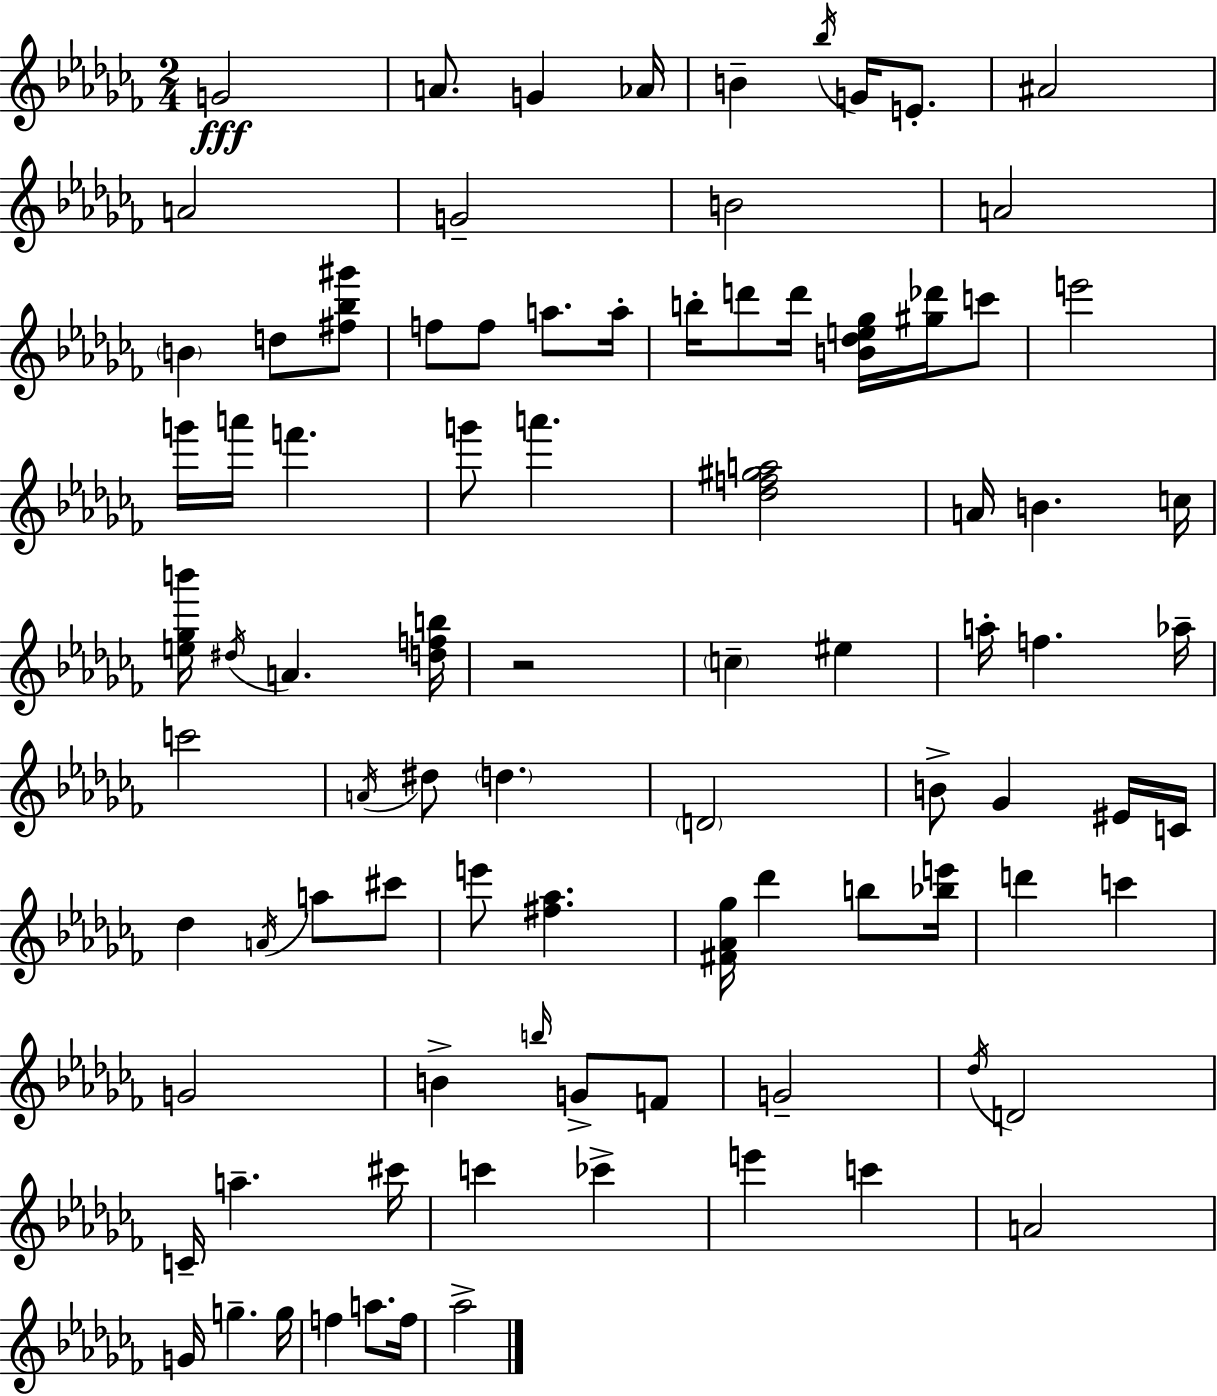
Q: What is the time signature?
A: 2/4